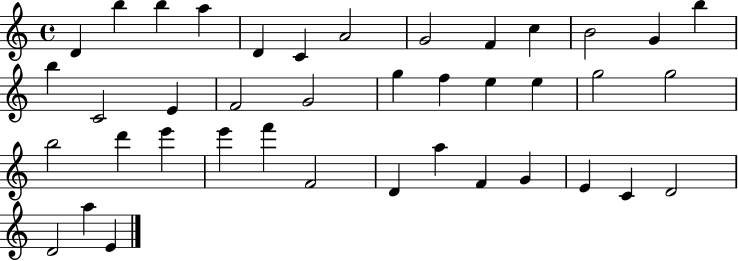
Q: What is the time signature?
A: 4/4